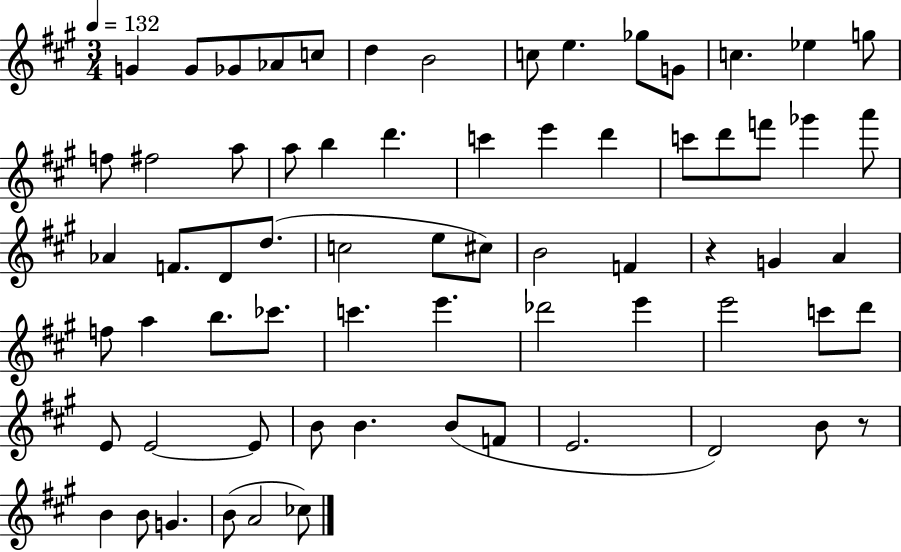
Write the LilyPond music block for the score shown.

{
  \clef treble
  \numericTimeSignature
  \time 3/4
  \key a \major
  \tempo 4 = 132
  g'4 g'8 ges'8 aes'8 c''8 | d''4 b'2 | c''8 e''4. ges''8 g'8 | c''4. ees''4 g''8 | \break f''8 fis''2 a''8 | a''8 b''4 d'''4. | c'''4 e'''4 d'''4 | c'''8 d'''8 f'''8 ges'''4 a'''8 | \break aes'4 f'8. d'8 d''8.( | c''2 e''8 cis''8) | b'2 f'4 | r4 g'4 a'4 | \break f''8 a''4 b''8. ces'''8. | c'''4. e'''4. | des'''2 e'''4 | e'''2 c'''8 d'''8 | \break e'8 e'2~ e'8 | b'8 b'4. b'8( f'8 | e'2. | d'2) b'8 r8 | \break b'4 b'8 g'4. | b'8( a'2 ces''8) | \bar "|."
}